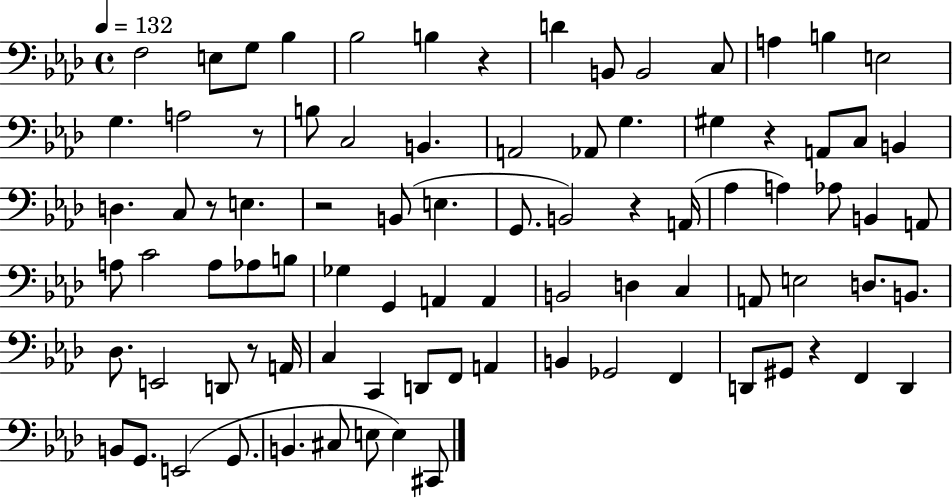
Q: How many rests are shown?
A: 8